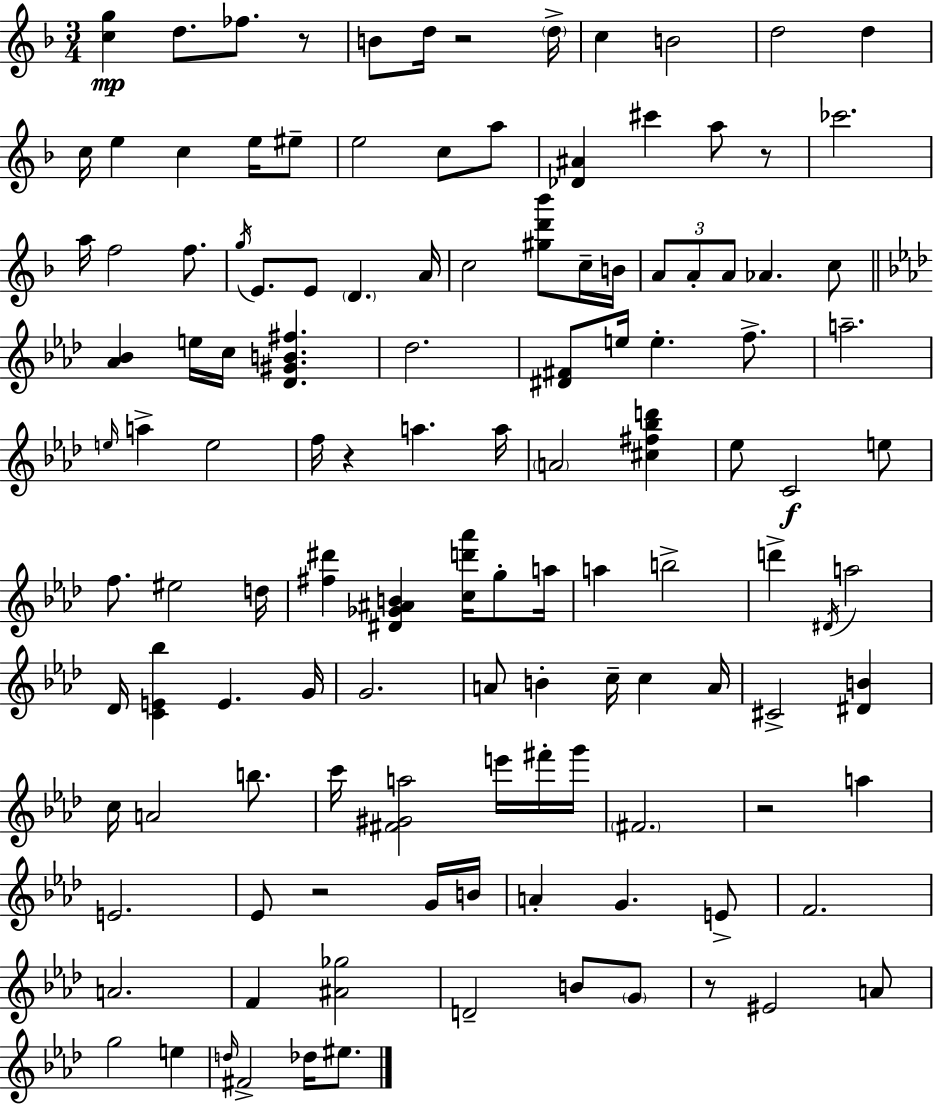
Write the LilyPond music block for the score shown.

{
  \clef treble
  \numericTimeSignature
  \time 3/4
  \key f \major
  <c'' g''>4\mp d''8. fes''8. r8 | b'8 d''16 r2 \parenthesize d''16-> | c''4 b'2 | d''2 d''4 | \break c''16 e''4 c''4 e''16 eis''8-- | e''2 c''8 a''8 | <des' ais'>4 cis'''4 a''8 r8 | ces'''2. | \break a''16 f''2 f''8. | \acciaccatura { g''16 } e'8. e'8 \parenthesize d'4. a'16 | c''2 <gis'' d''' bes'''>8 c''16-- b'16 | \tuplet 3/2 { a'8 a'8-. a'8 } aes'4. c''8 | \break \bar "||" \break \key aes \major <aes' bes'>4 e''16 c''16 <des' gis' b' fis''>4. | des''2. | <dis' fis'>8 e''16 e''4.-. f''8.-> | a''2.-- | \break \grace { e''16 } a''4-> e''2 | f''16 r4 a''4. a''16 | \parenthesize a'2 <cis'' fis'' bes'' d'''>4 | ees''8 c'2\f e''8 | \break f''8. eis''2 d''16 | <fis'' dis'''>4 <dis' ges' ais' b'>4 <c'' d''' aes'''>16 g''8-. a''16 | a''4 b''2-> | d'''4-> \acciaccatura { dis'16 } a''2 | \break des'16 <c' e' bes''>4 e'4. g'16 | g'2. | a'8 b'4-. c''16-- c''4 a'16 | cis'2-> <dis' b'>4 | \break c''16 a'2 b''8. | c'''16 <fis' gis' a''>2 e'''16 fis'''16-. g'''16 | \parenthesize fis'2. | r2 a''4 | \break e'2. | ees'8 r2 g'16 b'16 | a'4-. g'4. e'8-> | f'2. | \break a'2. | f'4 <ais' ges''>2 | d'2-- b'8 \parenthesize g'8 | r8 eis'2 a'8 | \break g''2 e''4 | \grace { d''16 } fis'2-> des''16 eis''8. | \bar "|."
}